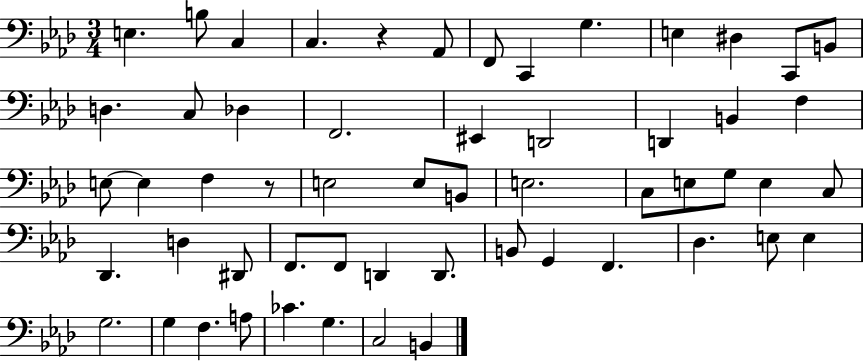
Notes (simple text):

E3/q. B3/e C3/q C3/q. R/q Ab2/e F2/e C2/q G3/q. E3/q D#3/q C2/e B2/e D3/q. C3/e Db3/q F2/h. E#2/q D2/h D2/q B2/q F3/q E3/e E3/q F3/q R/e E3/h E3/e B2/e E3/h. C3/e E3/e G3/e E3/q C3/e Db2/q. D3/q D#2/e F2/e. F2/e D2/q D2/e. B2/e G2/q F2/q. Db3/q. E3/e E3/q G3/h. G3/q F3/q. A3/e Cb4/q. G3/q. C3/h B2/q